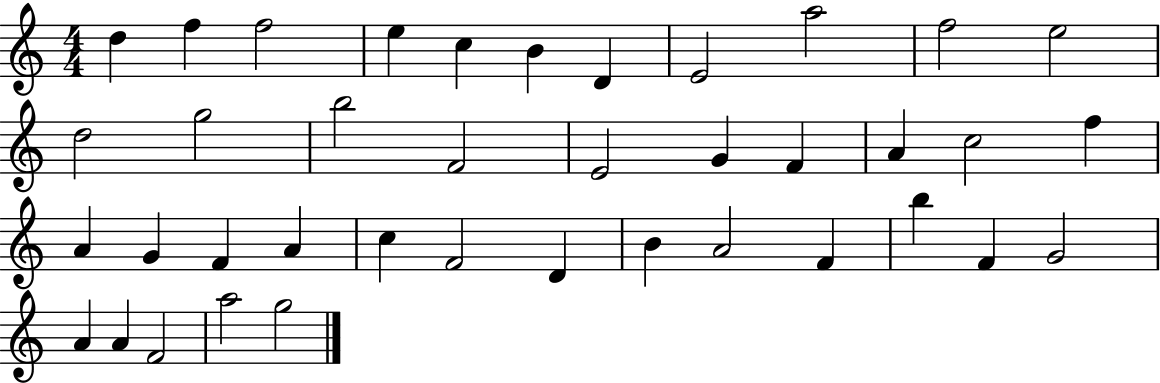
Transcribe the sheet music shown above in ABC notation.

X:1
T:
M:4/4
L:1/8
K:C
d2 f2 f4 | e2 c2 B2 D2 | E4 a4 | f4 e4 |
d4 g4 | b4 F4 | E4 G2 F2 | A2 c4 f2 |
A2 G2 F2 A2 | c2 F4 D2 | B2 A4 F2 | b2 F2 G4 |
A2 A2 F4 | a4 g4 |]